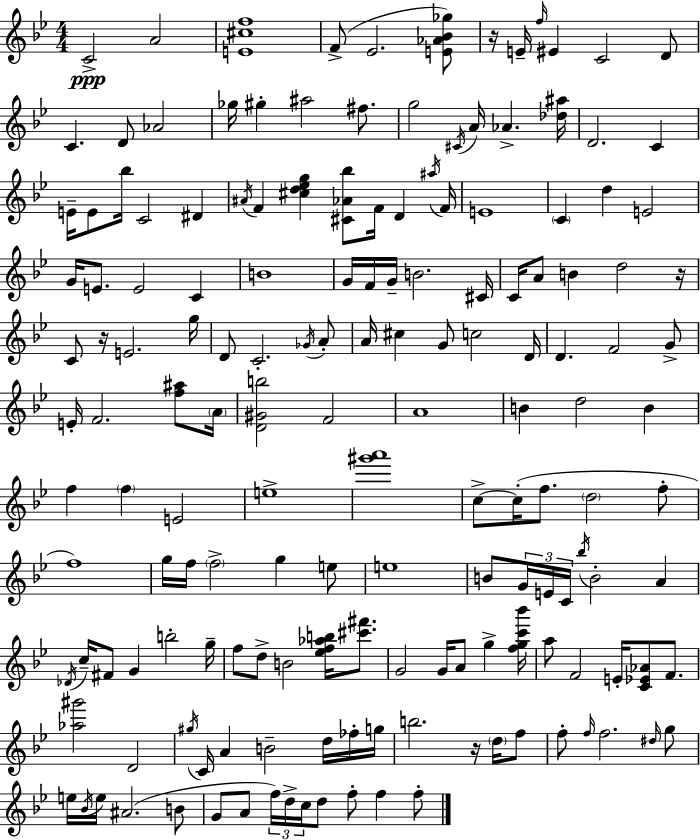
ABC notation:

X:1
T:
M:4/4
L:1/8
K:Bb
!ppp!!accent!C4 A4 | [=E^cf]8 | (!accent!F E6 [=E_AB_g]) | z/2 !tenuto!=E/2 {f/2} ^E2 C4 D |
C3 D _A4 | _g/2 .^g2 ^a4 ^f3/2 | g4 {/^C/2} A/2 !accent!_A3 [_d^a]/2 | D6 C2 |
!tenuto!=E/2 =E b/2 C4 ^D2 | {/^A/2} F2 [^cdeg]2 [^C_Ab] F/2 D2 {/^a/2} F/2 | =E8 | C2 d2 =E4 |
G/2 =E3/2 =E4 C2 | =B8 | G/2 F/2 !tenuto!G/2 =B6 ^C/2 | C/2 A =B2 d4 z/2 |
C z/2 =E6 g/2 | D .C6 {/_G/2} .A | A/2 ^c2 G =c4 D/2 | D3 F4 !accent!G |
.=E/2 F6 [f^a] =A/2 | [D^G=b]4 F4 | A8 | =B2 d4 =B2 |
f2 f2 =E4 | !accent!=e8 | [^g'a']8 | !accent!c- (.c/2 f3/2 d4 .f |
f8) | g/2 f/2 !accent!f4 g2 =e | =e8 | =B (3G/2 =E/2 C/2 {/_b/2} .=B4 A2 |
{/_D/2} !tenuto!c/2 ^F G2 .=b4 !tenuto!g/2 | f !accent!d =B4 [ef_a=b]/2 [^c'^f']3/2 | G4 G/2 A !accent!g2 [fgc'b']/2 | a F4 .=E/2 [C_E_A] F3/2 |
[_a^g']4 D4 | {/^g/2} C/2 A2 !tenuto!=B4 d/2 ._f/2 =g/2 | =b6 z/2 d/2 f | .f {f/2} f6 {^d/2} g |
=e/2 {/B/2} =e/2 (^A6 =B | G A (3f/2) !accent!d/2 c/2 d .f f2 .f |]